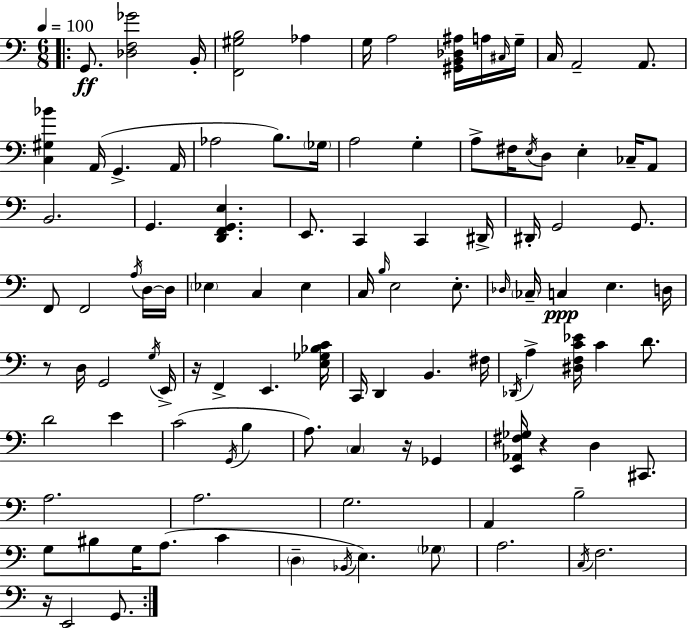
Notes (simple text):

G2/e. [Db3,F3,Gb4]/h B2/s [F2,G#3,B3]/h Ab3/q G3/s A3/h [G#2,B2,Db3,A#3]/s A3/s {C#3/s} G3/s C3/s A2/h A2/e. [C3,G#3,Bb4]/q A2/s G2/q. A2/s Ab3/h B3/e. Gb3/s A3/h G3/q A3/e F#3/s {E3/s} D3/e E3/q Cb3/s A2/e B2/h. G2/q. [D2,F2,G2,E3]/q. E2/e. C2/q C2/q D#2/s D#2/s G2/h G2/e. F2/e F2/h {A3/s} D3/s D3/s Eb3/q C3/q Eb3/q C3/s {B3/s} E3/h E3/e. {Db3/s} Cb3/s C3/q E3/q. D3/s R/e D3/s G2/h {G3/s} E2/s R/s F2/q E2/q. [E3,Gb3,Bb3,C4]/s C2/s D2/q B2/q. F#3/s {Db2/s} A3/q [D#3,F3,C4,Eb4]/s C4/q D4/e. D4/h E4/q C4/h {G2/s} B3/q A3/e. C3/q R/s Gb2/q [E2,Ab2,F#3,Gb3]/s R/q D3/q C#2/e. A3/h. A3/h. G3/h. A2/q B3/h G3/e B#3/e G3/s A3/e. C4/q D3/q {Bb2/s} E3/q. Gb3/e A3/h. {C3/s} F3/h. R/s E2/h G2/e.